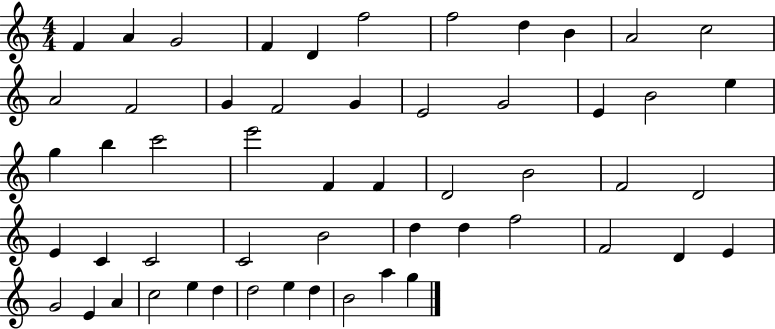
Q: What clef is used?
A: treble